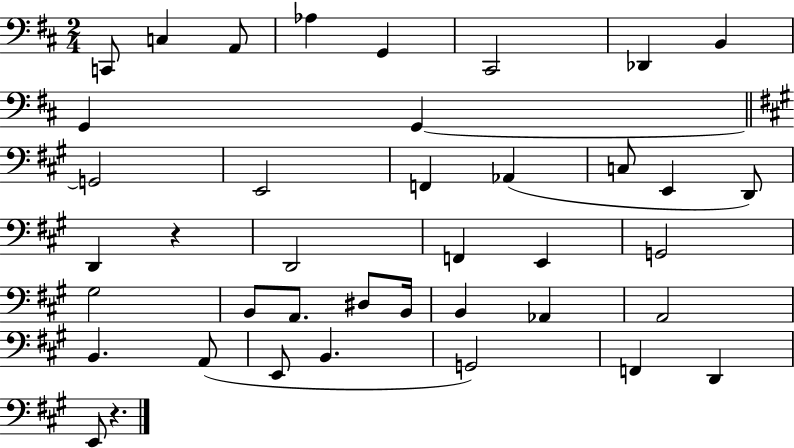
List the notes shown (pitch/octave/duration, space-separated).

C2/e C3/q A2/e Ab3/q G2/q C#2/h Db2/q B2/q G2/q G2/q G2/h E2/h F2/q Ab2/q C3/e E2/q D2/e D2/q R/q D2/h F2/q E2/q G2/h G#3/h B2/e A2/e. D#3/e B2/s B2/q Ab2/q A2/h B2/q. A2/e E2/e B2/q. G2/h F2/q D2/q E2/e R/q.